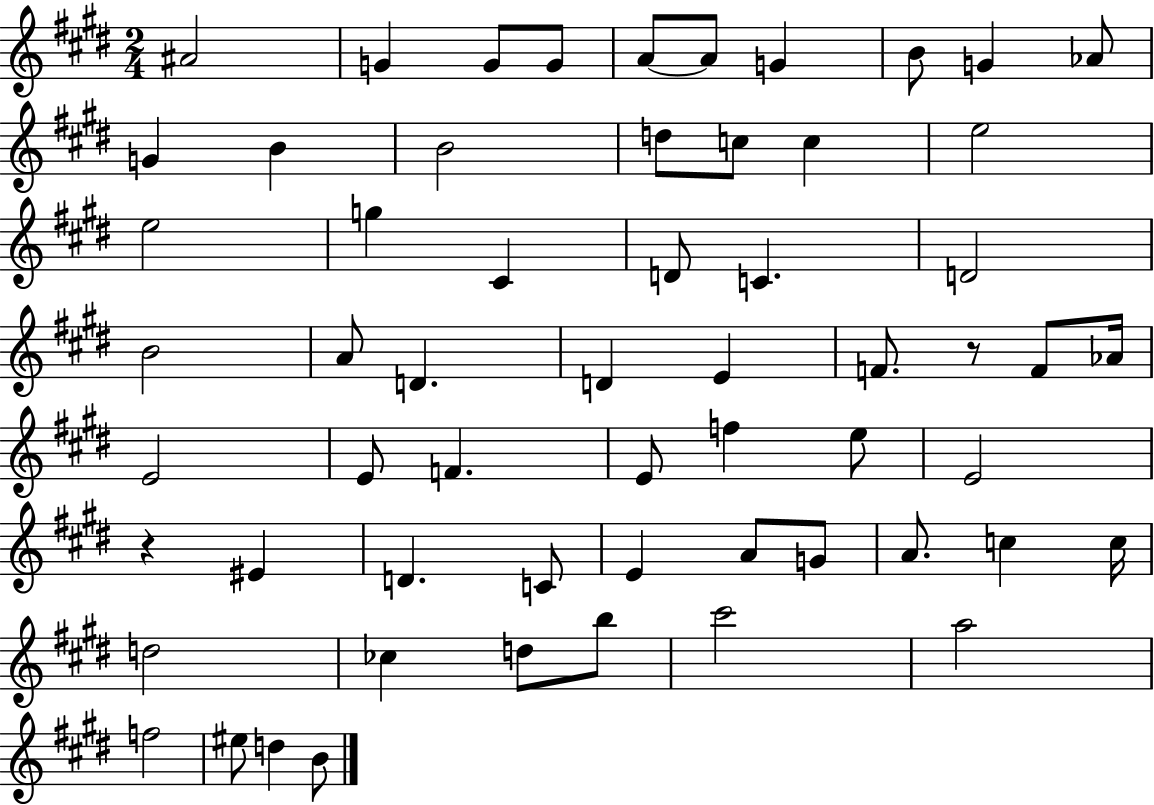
{
  \clef treble
  \numericTimeSignature
  \time 2/4
  \key e \major
  ais'2 | g'4 g'8 g'8 | a'8~ a'8 g'4 | b'8 g'4 aes'8 | \break g'4 b'4 | b'2 | d''8 c''8 c''4 | e''2 | \break e''2 | g''4 cis'4 | d'8 c'4. | d'2 | \break b'2 | a'8 d'4. | d'4 e'4 | f'8. r8 f'8 aes'16 | \break e'2 | e'8 f'4. | e'8 f''4 e''8 | e'2 | \break r4 eis'4 | d'4. c'8 | e'4 a'8 g'8 | a'8. c''4 c''16 | \break d''2 | ces''4 d''8 b''8 | cis'''2 | a''2 | \break f''2 | eis''8 d''4 b'8 | \bar "|."
}